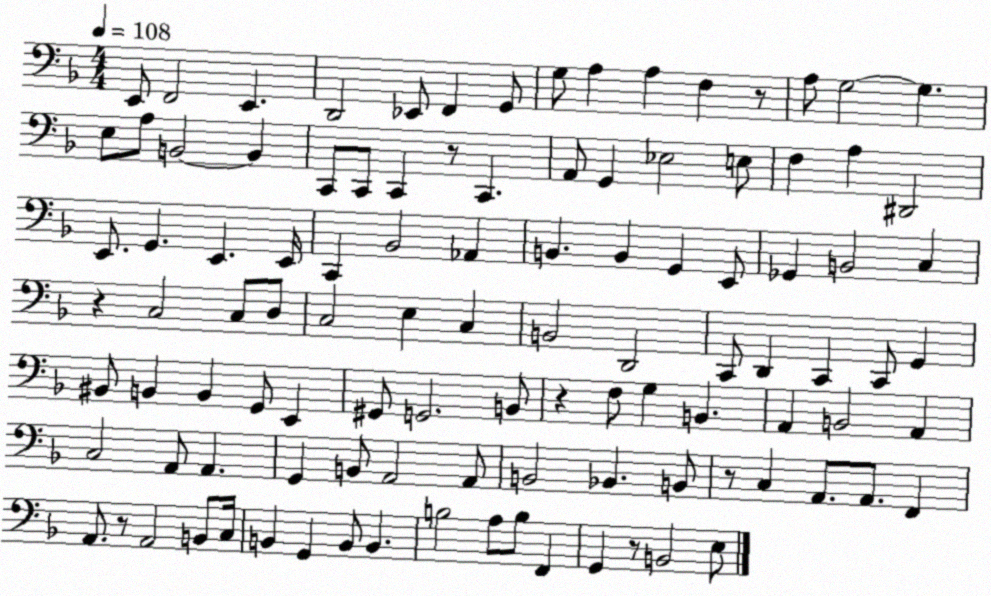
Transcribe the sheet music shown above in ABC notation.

X:1
T:
M:4/4
L:1/8
Q:1/4=108
K:F clef=bass
E,, F,,4 E,,3 | D,,4 _E,, F,,2 G,, | G, A,2 A,2 F,2 z | A, G,4- G,3 |
E, A, =B,,4- =B,,2 | C,, C,, C,,2 z C,,3 | A,, G,,2 _E,4 =E, | F,2 A,2 ^D,,4 |
E,,3/2 G,,3 E,,3 E,,/2 | C,,2 B,,4 _A,,2 | =B,,3 =B,,2 G,,2 E,, | _G,,2 =B,,4 C,2 |
z2 C,4 C, D, | C,4 E,2 C,2 | =B,,4 D,,4 | C,, D,,2 C,,2 C,, G,,2 |
^B,, =B,,2 =B,,2 G,, E,,2 | ^G,, =G,,6 =B,, | z2 F, G,2 =B,,3 | A,,2 =B,,4 A,,2 |
C,4 A,, A,,3 | G,,2 =B,, A,,4 A,, | =B,,4 _B,,3 =B,, | z C,2 A,,3/2 A,,3/2 F,,2 |
A,,3/2 z A,,4 =B,, C,/2 | =B,,2 G,,2 =B,, =B,,3 | =B,4 A, =B, F,,2 | G,,2 z =B,,4 E, |]